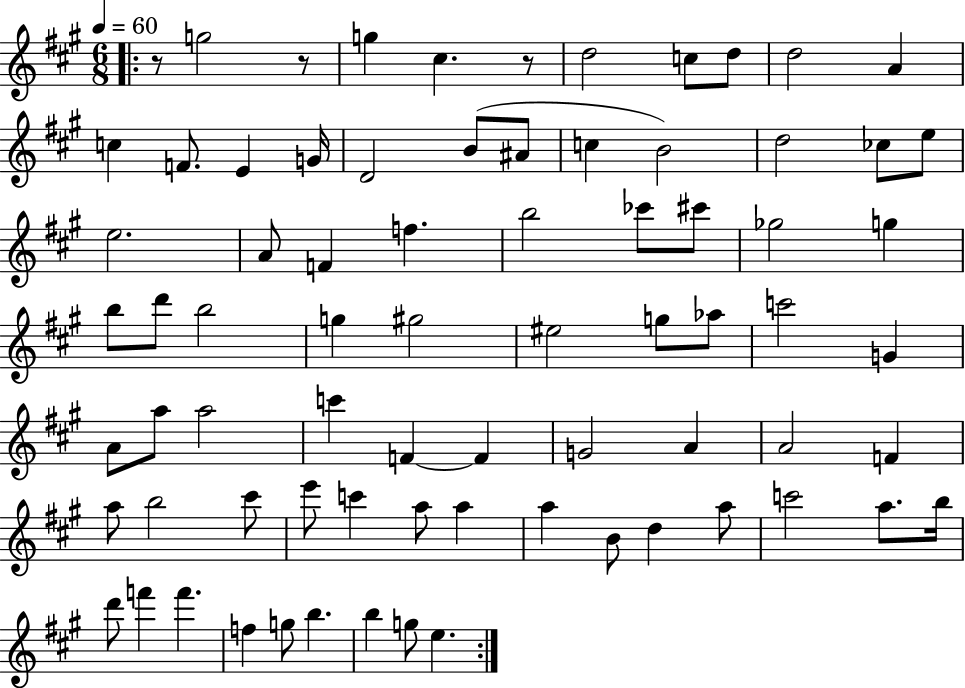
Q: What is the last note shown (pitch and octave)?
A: E5